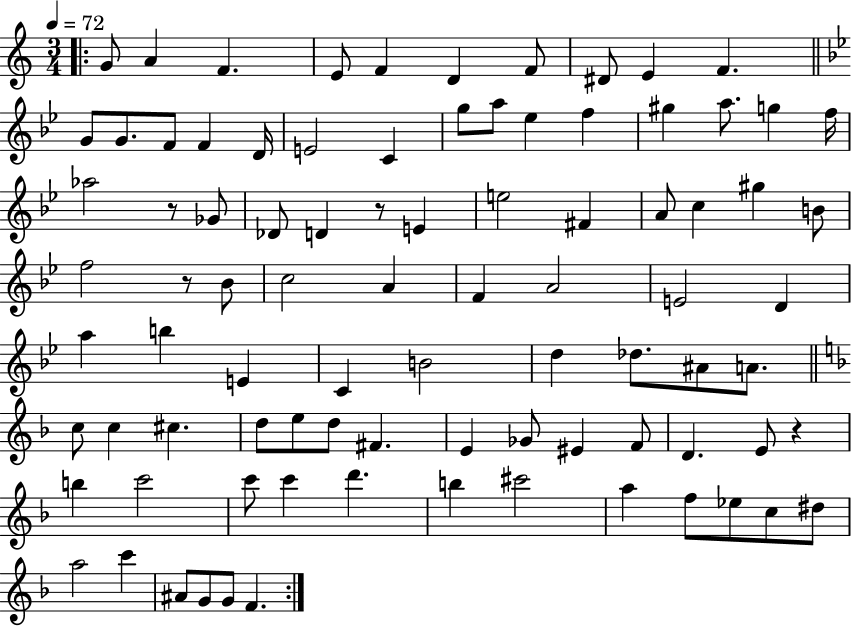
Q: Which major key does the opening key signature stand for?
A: C major